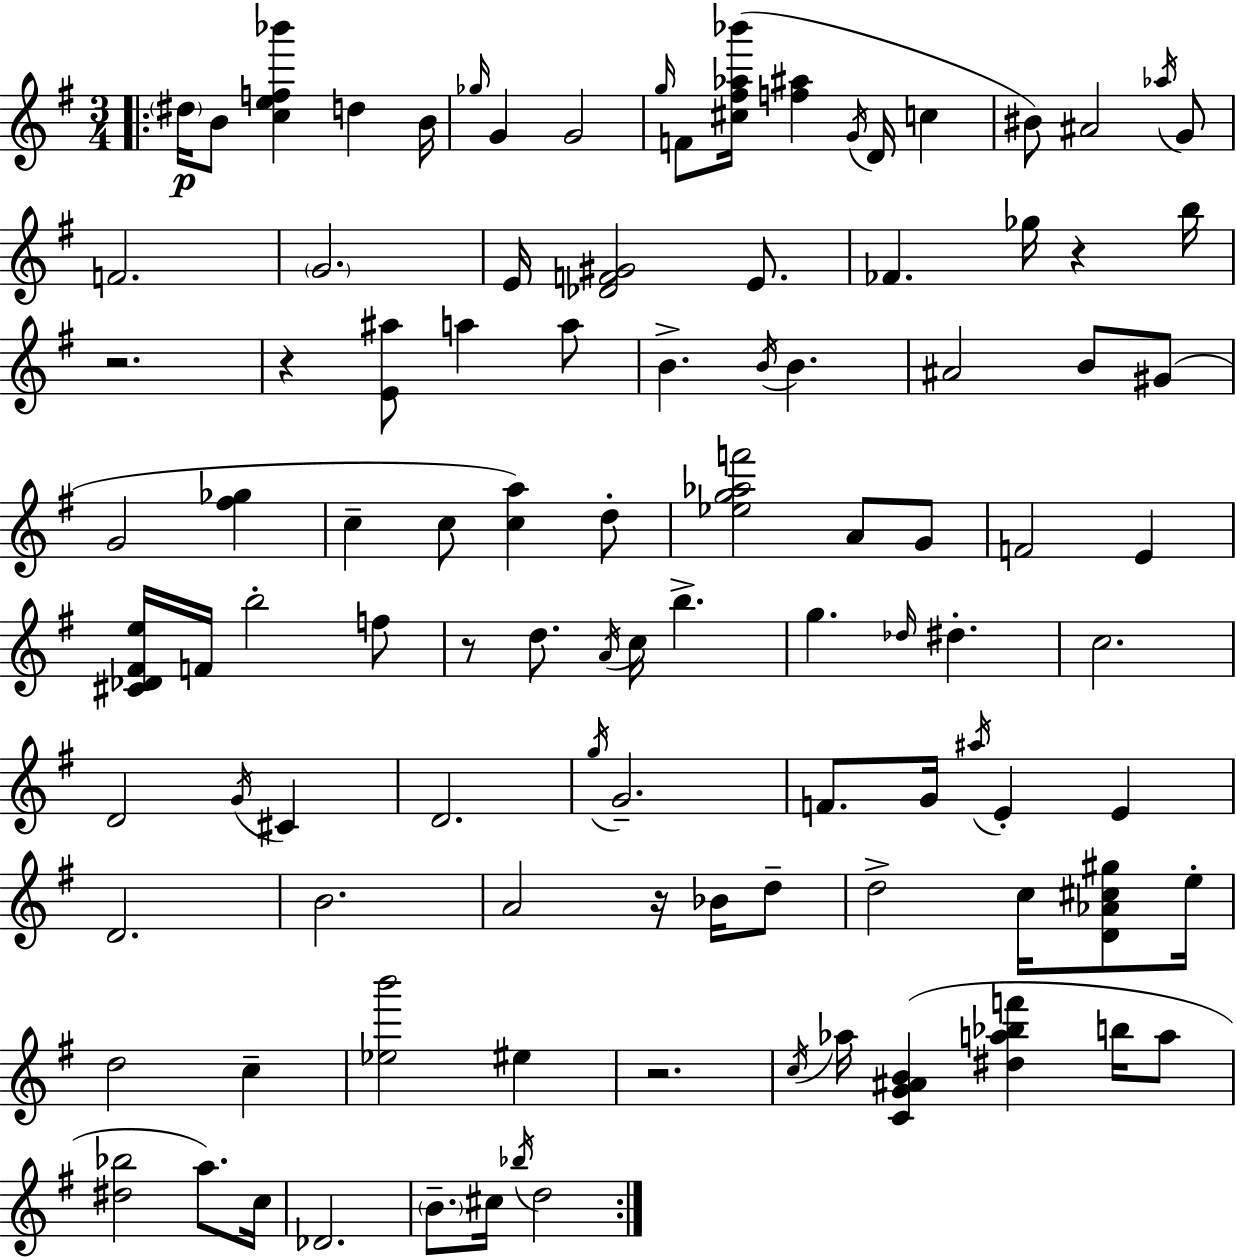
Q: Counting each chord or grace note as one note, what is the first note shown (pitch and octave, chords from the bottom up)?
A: D#5